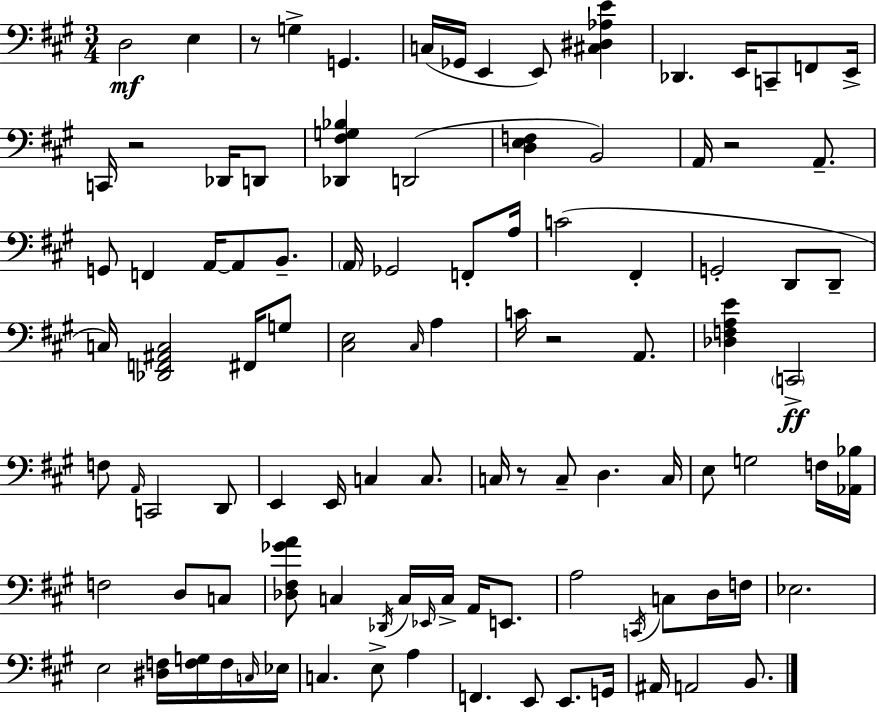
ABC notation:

X:1
T:
M:3/4
L:1/8
K:A clef=bass
!mf!D,4 E,2 | z !accent!=G,2 =G,,3 | (=C,/2 _G,,/2 E,,2 E,,) [^C,^D,_A,E]2 | _D,,3 E,,/2 !tenuto!=C,, =F,, !accent!E,,/2 |
=C,,/2 z4 _D,,/2 =D,, | [_D,,F,=G,_B,]2 (=D,,4 | [D,E,=F,]2 B,,4) | A,,/2 z4 !tenuto!A,,3/2 |
=G,, =F,,2 A,,/2- A,, !tenuto!B,,3/2 | A,,/2 _G,,4 .=F,, A,/2 | (=C4 .F,,2 | .=G,,4 D,, !tenuto!D,, |
=C,/2) [_D,,=F,,^A,,=C,]4 ^F,,/2 =G, | [C,E,]4 {C,/2} A,2 | =C/2 z4 A,,3/2 | [_D,=F,A,E]2 !ff!!accent!=C,,4 |
=F, {A,,/2} =C,,4 D,, | E,,2 E,,/2 =C,2 =C,3/2 | =C,/2 z !tenuto!=C, D,3 =C,/2 | E, =G,4 =F,/2 [_A,,_B,]/2 |
=F,4 D, =C, | [_D,F,_GA] =C,2 {/_D,,/2} =C,/2 {_E,,/2} !accent!=C,/2 A,,/2 =E,,3/2 | A,4 {/=C,,/2} =C, D,/2 =F,/2 | _E,6 |
E,4 [^D,=F,]/2 [=F,=G,]/2 =F,/2 {=C,/2} _E,/2 | =C,3 !accent!E, A,2 | =F,,3 E,, E,,3/2 =G,,/2 | ^A,,/2 =A,,4 B,,3/2 |]